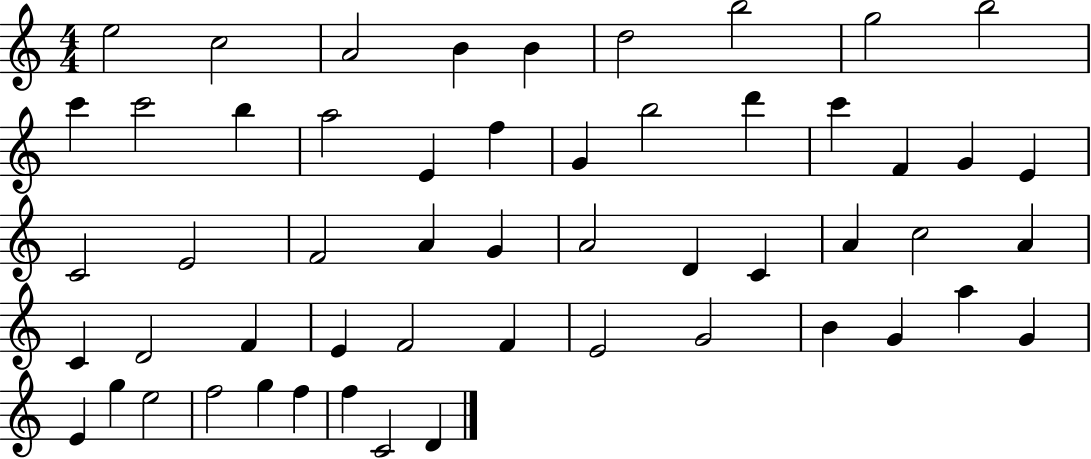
E5/h C5/h A4/h B4/q B4/q D5/h B5/h G5/h B5/h C6/q C6/h B5/q A5/h E4/q F5/q G4/q B5/h D6/q C6/q F4/q G4/q E4/q C4/h E4/h F4/h A4/q G4/q A4/h D4/q C4/q A4/q C5/h A4/q C4/q D4/h F4/q E4/q F4/h F4/q E4/h G4/h B4/q G4/q A5/q G4/q E4/q G5/q E5/h F5/h G5/q F5/q F5/q C4/h D4/q